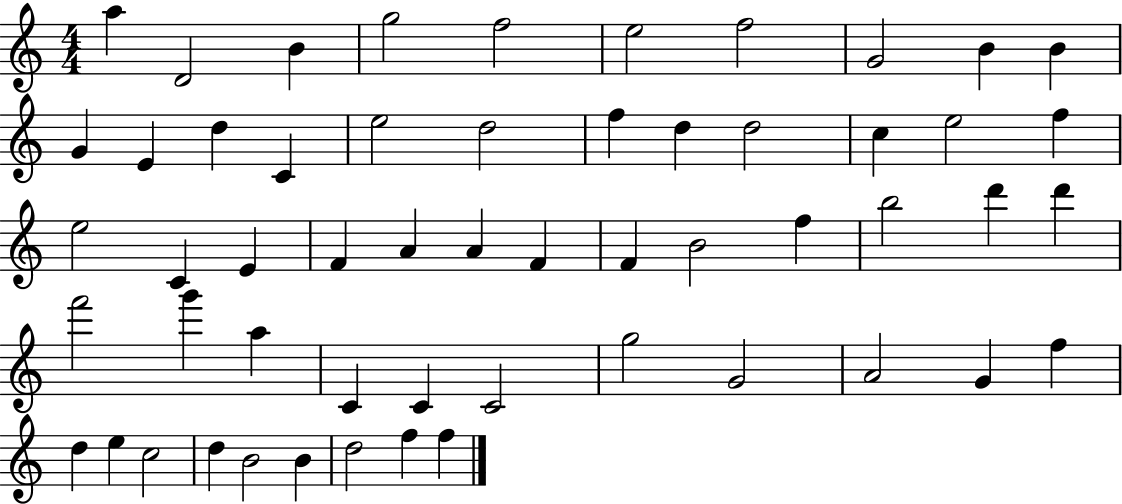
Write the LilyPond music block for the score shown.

{
  \clef treble
  \numericTimeSignature
  \time 4/4
  \key c \major
  a''4 d'2 b'4 | g''2 f''2 | e''2 f''2 | g'2 b'4 b'4 | \break g'4 e'4 d''4 c'4 | e''2 d''2 | f''4 d''4 d''2 | c''4 e''2 f''4 | \break e''2 c'4 e'4 | f'4 a'4 a'4 f'4 | f'4 b'2 f''4 | b''2 d'''4 d'''4 | \break f'''2 g'''4 a''4 | c'4 c'4 c'2 | g''2 g'2 | a'2 g'4 f''4 | \break d''4 e''4 c''2 | d''4 b'2 b'4 | d''2 f''4 f''4 | \bar "|."
}